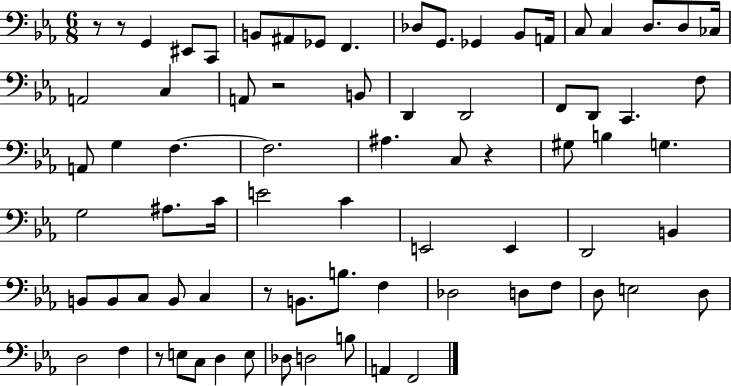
{
  \clef bass
  \numericTimeSignature
  \time 6/8
  \key ees \major
  r8 r8 g,4 eis,8 c,8 | b,8 ais,8 ges,8 f,4. | des8 g,8. ges,4 bes,8 a,16 | c8 c4 d8. d8 ces16 | \break a,2 c4 | a,8 r2 b,8 | d,4 d,2 | f,8 d,8 c,4. f8 | \break a,8 g4 f4.~ | f2. | ais4. c8 r4 | gis8 b4 g4. | \break g2 ais8. c'16 | e'2 c'4 | e,2 e,4 | d,2 b,4 | \break b,8 b,8 c8 b,8 c4 | r8 b,8. b8. f4 | des2 d8 f8 | d8 e2 d8 | \break d2 f4 | r8 e8 c8 d4 e8 | des8 d2 b8 | a,4 f,2 | \break \bar "|."
}